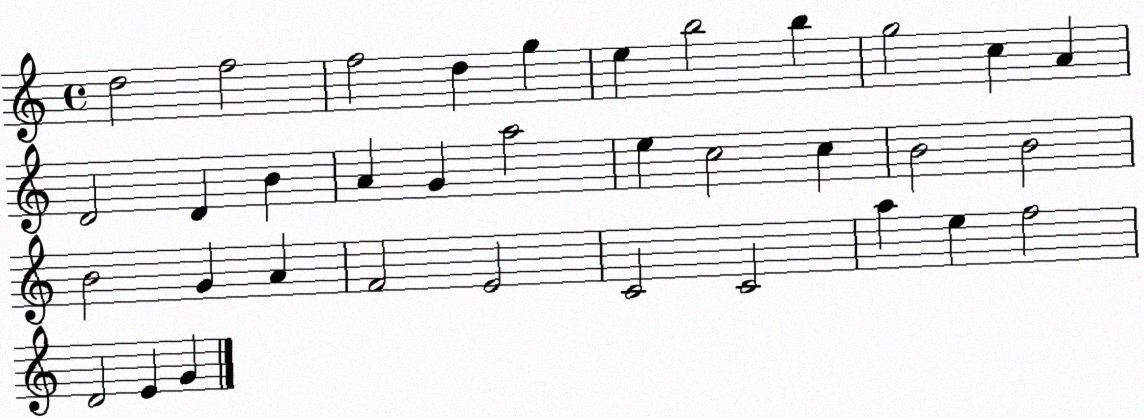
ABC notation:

X:1
T:
M:C
L:1/8
K:C
d4 f4 | f4 d2 g2 | e2 b4 b2 | g4 c2 A2 |
D4 D2 B2 | A2 G2 a4 | e2 c4 c2 | B4 B4 |
B4 G2 A2 | F4 E4 | C4 C4 | a2 e2 f4 |
D4 E2 G2 |]